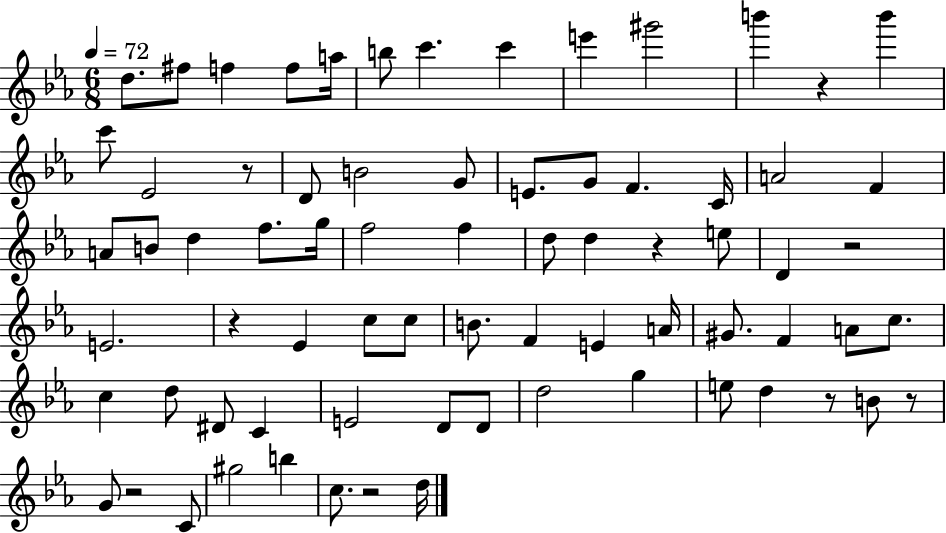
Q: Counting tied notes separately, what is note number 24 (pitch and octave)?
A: A4